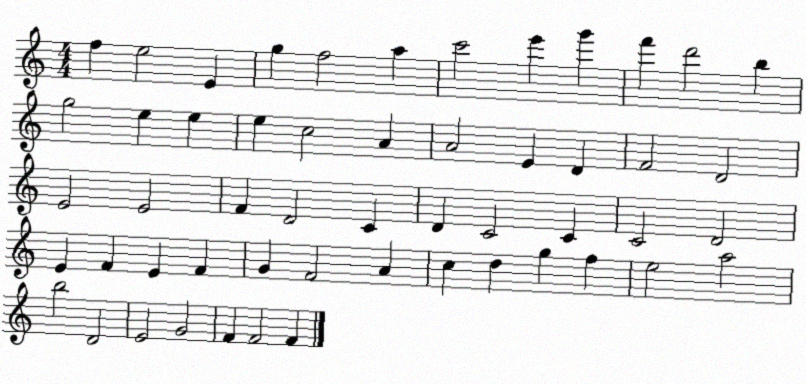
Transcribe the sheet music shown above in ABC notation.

X:1
T:
M:4/4
L:1/8
K:C
f2 e4 E2 | g2 f4 a2 | c'4 e'2 g'2 | f'2 d'4 b2 |
g4 e2 e2 | e2 c4 A2 | A4 E2 D2 | F4 D4 |
E4 E4 | F2 D4 C2 | D2 C4 C2 | C4 D4 |
E2 F2 E2 F2 | G2 F4 A2 | c2 d2 g2 f2 | e4 a4 |
b4 D4 | E4 G4 | F2 F4 F2 |]